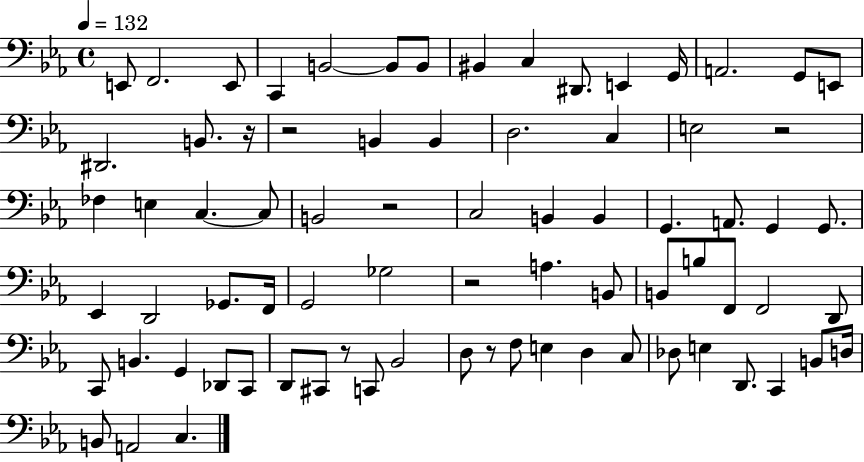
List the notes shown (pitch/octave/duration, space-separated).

E2/e F2/h. E2/e C2/q B2/h B2/e B2/e B#2/q C3/q D#2/e. E2/q G2/s A2/h. G2/e E2/e D#2/h. B2/e. R/s R/h B2/q B2/q D3/h. C3/q E3/h R/h Fb3/q E3/q C3/q. C3/e B2/h R/h C3/h B2/q B2/q G2/q. A2/e. G2/q G2/e. Eb2/q D2/h Gb2/e. F2/s G2/h Gb3/h R/h A3/q. B2/e B2/e B3/e F2/e F2/h D2/e C2/e B2/q. G2/q Db2/e C2/e D2/e C#2/e R/e C2/e Bb2/h D3/e R/e F3/e E3/q D3/q C3/e Db3/e E3/q D2/e. C2/q B2/e D3/s B2/e A2/h C3/q.